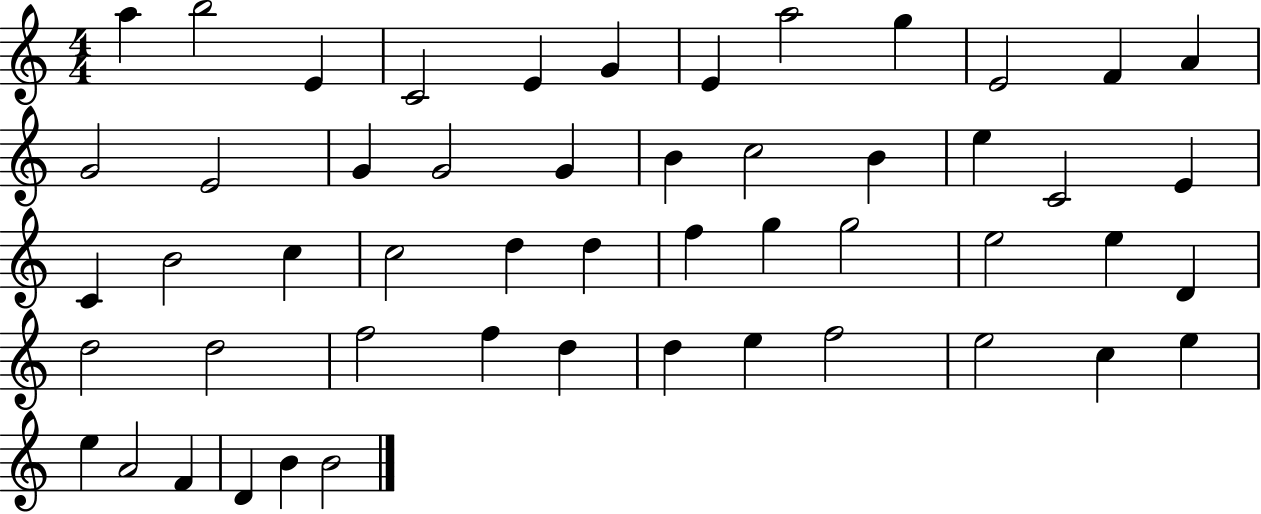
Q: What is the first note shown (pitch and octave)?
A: A5